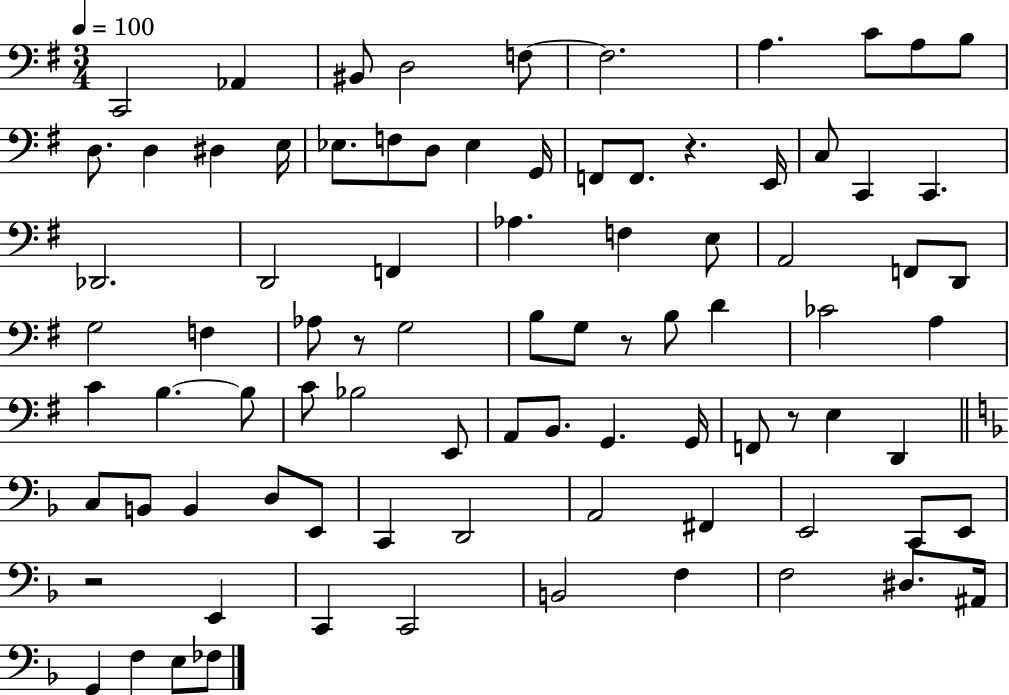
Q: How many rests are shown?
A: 5